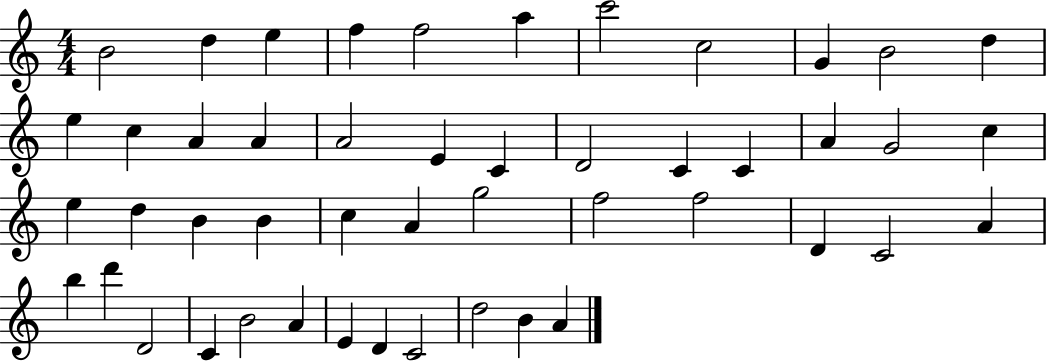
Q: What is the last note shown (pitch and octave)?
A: A4